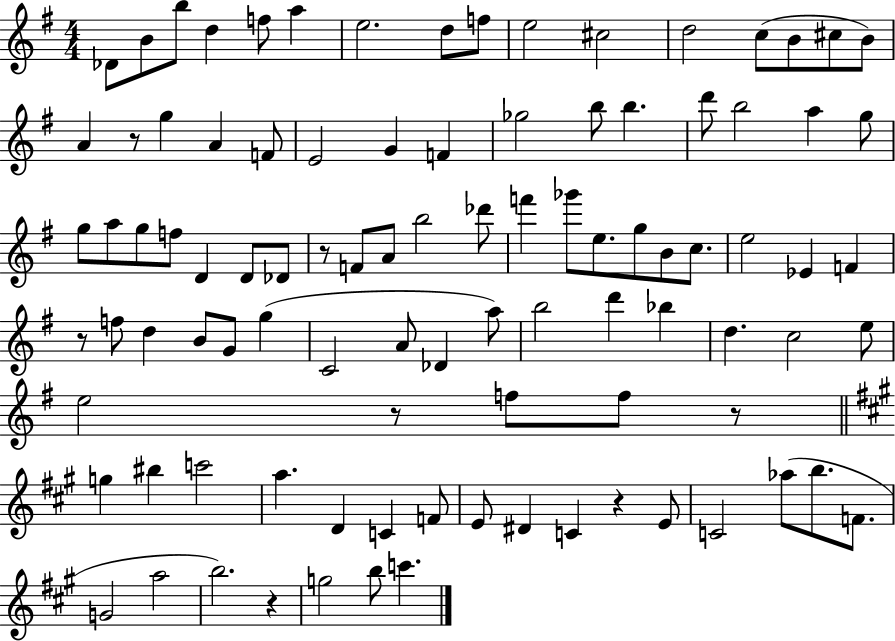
Db4/e B4/e B5/e D5/q F5/e A5/q E5/h. D5/e F5/e E5/h C#5/h D5/h C5/e B4/e C#5/e B4/e A4/q R/e G5/q A4/q F4/e E4/h G4/q F4/q Gb5/h B5/e B5/q. D6/e B5/h A5/q G5/e G5/e A5/e G5/e F5/e D4/q D4/e Db4/e R/e F4/e A4/e B5/h Db6/e F6/q Gb6/e E5/e. G5/e B4/e C5/e. E5/h Eb4/q F4/q R/e F5/e D5/q B4/e G4/e G5/q C4/h A4/e Db4/q A5/e B5/h D6/q Bb5/q D5/q. C5/h E5/e E5/h R/e F5/e F5/e R/e G5/q B#5/q C6/h A5/q. D4/q C4/q F4/e E4/e D#4/q C4/q R/q E4/e C4/h Ab5/e B5/e. F4/e. G4/h A5/h B5/h. R/q G5/h B5/e C6/q.